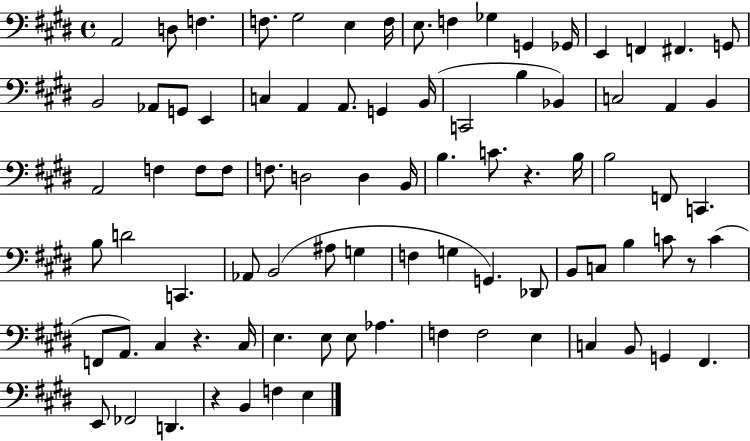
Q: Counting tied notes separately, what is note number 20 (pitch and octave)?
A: E2